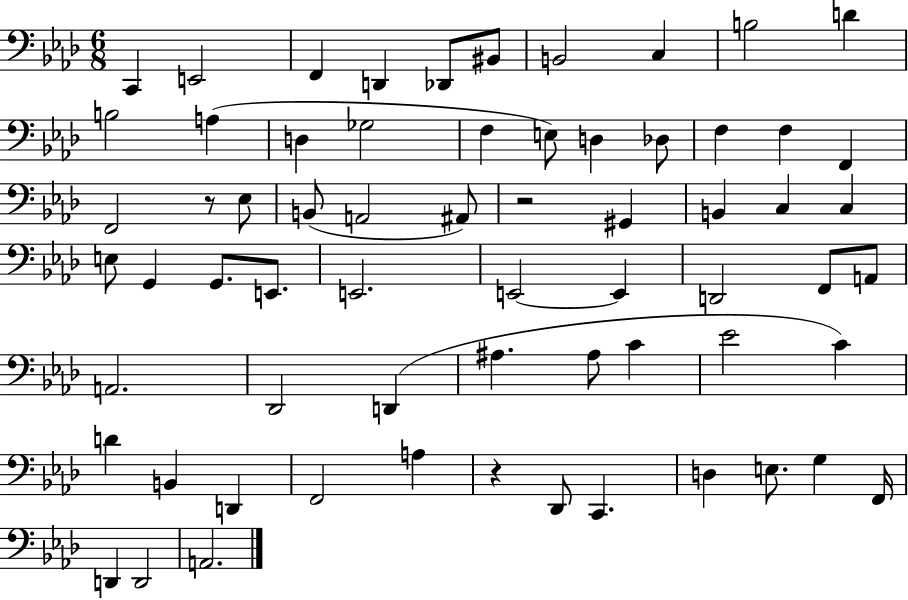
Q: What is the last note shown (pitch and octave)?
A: A2